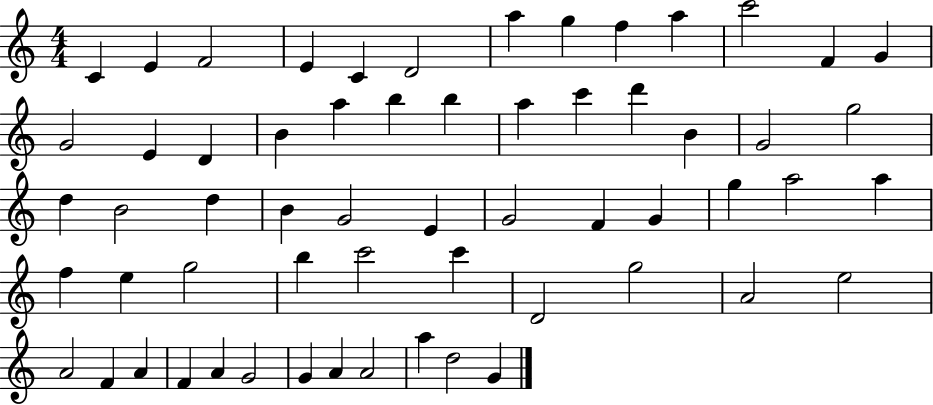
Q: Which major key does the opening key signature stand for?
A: C major